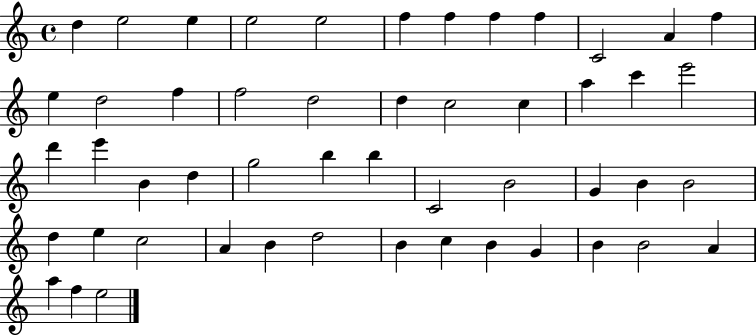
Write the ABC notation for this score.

X:1
T:
M:C
L:1/8
K:C
d2 e4 e2 | e4 e4 | f2 f2 f2 f2 | C4 A2 f2 |
e2 d4 f2 | f4 d4 | d2 c4 c2 | a2 c'2 e'4 |
d'2 e'2 B2 d2 | g4 b2 b2 | C4 B4 | G2 B2 B4 |
d2 e2 c4 | A2 B2 d4 | B2 c2 B2 G2 | B2 B4 A2 |
a2 f2 e4 |]